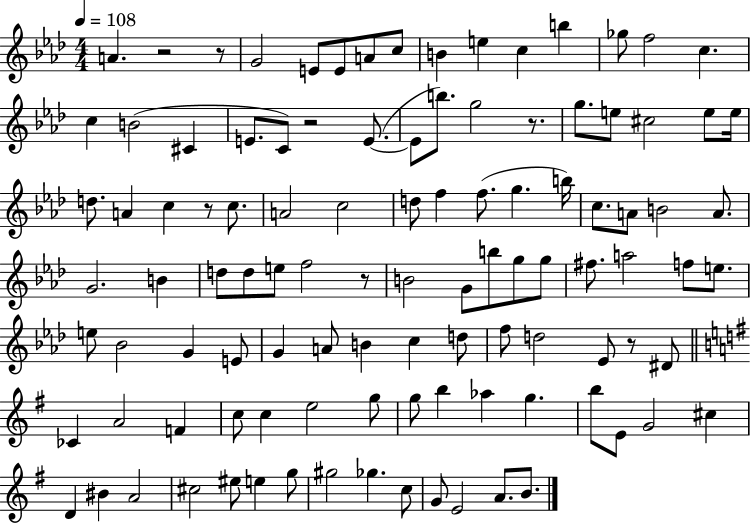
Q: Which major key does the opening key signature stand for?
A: Ab major